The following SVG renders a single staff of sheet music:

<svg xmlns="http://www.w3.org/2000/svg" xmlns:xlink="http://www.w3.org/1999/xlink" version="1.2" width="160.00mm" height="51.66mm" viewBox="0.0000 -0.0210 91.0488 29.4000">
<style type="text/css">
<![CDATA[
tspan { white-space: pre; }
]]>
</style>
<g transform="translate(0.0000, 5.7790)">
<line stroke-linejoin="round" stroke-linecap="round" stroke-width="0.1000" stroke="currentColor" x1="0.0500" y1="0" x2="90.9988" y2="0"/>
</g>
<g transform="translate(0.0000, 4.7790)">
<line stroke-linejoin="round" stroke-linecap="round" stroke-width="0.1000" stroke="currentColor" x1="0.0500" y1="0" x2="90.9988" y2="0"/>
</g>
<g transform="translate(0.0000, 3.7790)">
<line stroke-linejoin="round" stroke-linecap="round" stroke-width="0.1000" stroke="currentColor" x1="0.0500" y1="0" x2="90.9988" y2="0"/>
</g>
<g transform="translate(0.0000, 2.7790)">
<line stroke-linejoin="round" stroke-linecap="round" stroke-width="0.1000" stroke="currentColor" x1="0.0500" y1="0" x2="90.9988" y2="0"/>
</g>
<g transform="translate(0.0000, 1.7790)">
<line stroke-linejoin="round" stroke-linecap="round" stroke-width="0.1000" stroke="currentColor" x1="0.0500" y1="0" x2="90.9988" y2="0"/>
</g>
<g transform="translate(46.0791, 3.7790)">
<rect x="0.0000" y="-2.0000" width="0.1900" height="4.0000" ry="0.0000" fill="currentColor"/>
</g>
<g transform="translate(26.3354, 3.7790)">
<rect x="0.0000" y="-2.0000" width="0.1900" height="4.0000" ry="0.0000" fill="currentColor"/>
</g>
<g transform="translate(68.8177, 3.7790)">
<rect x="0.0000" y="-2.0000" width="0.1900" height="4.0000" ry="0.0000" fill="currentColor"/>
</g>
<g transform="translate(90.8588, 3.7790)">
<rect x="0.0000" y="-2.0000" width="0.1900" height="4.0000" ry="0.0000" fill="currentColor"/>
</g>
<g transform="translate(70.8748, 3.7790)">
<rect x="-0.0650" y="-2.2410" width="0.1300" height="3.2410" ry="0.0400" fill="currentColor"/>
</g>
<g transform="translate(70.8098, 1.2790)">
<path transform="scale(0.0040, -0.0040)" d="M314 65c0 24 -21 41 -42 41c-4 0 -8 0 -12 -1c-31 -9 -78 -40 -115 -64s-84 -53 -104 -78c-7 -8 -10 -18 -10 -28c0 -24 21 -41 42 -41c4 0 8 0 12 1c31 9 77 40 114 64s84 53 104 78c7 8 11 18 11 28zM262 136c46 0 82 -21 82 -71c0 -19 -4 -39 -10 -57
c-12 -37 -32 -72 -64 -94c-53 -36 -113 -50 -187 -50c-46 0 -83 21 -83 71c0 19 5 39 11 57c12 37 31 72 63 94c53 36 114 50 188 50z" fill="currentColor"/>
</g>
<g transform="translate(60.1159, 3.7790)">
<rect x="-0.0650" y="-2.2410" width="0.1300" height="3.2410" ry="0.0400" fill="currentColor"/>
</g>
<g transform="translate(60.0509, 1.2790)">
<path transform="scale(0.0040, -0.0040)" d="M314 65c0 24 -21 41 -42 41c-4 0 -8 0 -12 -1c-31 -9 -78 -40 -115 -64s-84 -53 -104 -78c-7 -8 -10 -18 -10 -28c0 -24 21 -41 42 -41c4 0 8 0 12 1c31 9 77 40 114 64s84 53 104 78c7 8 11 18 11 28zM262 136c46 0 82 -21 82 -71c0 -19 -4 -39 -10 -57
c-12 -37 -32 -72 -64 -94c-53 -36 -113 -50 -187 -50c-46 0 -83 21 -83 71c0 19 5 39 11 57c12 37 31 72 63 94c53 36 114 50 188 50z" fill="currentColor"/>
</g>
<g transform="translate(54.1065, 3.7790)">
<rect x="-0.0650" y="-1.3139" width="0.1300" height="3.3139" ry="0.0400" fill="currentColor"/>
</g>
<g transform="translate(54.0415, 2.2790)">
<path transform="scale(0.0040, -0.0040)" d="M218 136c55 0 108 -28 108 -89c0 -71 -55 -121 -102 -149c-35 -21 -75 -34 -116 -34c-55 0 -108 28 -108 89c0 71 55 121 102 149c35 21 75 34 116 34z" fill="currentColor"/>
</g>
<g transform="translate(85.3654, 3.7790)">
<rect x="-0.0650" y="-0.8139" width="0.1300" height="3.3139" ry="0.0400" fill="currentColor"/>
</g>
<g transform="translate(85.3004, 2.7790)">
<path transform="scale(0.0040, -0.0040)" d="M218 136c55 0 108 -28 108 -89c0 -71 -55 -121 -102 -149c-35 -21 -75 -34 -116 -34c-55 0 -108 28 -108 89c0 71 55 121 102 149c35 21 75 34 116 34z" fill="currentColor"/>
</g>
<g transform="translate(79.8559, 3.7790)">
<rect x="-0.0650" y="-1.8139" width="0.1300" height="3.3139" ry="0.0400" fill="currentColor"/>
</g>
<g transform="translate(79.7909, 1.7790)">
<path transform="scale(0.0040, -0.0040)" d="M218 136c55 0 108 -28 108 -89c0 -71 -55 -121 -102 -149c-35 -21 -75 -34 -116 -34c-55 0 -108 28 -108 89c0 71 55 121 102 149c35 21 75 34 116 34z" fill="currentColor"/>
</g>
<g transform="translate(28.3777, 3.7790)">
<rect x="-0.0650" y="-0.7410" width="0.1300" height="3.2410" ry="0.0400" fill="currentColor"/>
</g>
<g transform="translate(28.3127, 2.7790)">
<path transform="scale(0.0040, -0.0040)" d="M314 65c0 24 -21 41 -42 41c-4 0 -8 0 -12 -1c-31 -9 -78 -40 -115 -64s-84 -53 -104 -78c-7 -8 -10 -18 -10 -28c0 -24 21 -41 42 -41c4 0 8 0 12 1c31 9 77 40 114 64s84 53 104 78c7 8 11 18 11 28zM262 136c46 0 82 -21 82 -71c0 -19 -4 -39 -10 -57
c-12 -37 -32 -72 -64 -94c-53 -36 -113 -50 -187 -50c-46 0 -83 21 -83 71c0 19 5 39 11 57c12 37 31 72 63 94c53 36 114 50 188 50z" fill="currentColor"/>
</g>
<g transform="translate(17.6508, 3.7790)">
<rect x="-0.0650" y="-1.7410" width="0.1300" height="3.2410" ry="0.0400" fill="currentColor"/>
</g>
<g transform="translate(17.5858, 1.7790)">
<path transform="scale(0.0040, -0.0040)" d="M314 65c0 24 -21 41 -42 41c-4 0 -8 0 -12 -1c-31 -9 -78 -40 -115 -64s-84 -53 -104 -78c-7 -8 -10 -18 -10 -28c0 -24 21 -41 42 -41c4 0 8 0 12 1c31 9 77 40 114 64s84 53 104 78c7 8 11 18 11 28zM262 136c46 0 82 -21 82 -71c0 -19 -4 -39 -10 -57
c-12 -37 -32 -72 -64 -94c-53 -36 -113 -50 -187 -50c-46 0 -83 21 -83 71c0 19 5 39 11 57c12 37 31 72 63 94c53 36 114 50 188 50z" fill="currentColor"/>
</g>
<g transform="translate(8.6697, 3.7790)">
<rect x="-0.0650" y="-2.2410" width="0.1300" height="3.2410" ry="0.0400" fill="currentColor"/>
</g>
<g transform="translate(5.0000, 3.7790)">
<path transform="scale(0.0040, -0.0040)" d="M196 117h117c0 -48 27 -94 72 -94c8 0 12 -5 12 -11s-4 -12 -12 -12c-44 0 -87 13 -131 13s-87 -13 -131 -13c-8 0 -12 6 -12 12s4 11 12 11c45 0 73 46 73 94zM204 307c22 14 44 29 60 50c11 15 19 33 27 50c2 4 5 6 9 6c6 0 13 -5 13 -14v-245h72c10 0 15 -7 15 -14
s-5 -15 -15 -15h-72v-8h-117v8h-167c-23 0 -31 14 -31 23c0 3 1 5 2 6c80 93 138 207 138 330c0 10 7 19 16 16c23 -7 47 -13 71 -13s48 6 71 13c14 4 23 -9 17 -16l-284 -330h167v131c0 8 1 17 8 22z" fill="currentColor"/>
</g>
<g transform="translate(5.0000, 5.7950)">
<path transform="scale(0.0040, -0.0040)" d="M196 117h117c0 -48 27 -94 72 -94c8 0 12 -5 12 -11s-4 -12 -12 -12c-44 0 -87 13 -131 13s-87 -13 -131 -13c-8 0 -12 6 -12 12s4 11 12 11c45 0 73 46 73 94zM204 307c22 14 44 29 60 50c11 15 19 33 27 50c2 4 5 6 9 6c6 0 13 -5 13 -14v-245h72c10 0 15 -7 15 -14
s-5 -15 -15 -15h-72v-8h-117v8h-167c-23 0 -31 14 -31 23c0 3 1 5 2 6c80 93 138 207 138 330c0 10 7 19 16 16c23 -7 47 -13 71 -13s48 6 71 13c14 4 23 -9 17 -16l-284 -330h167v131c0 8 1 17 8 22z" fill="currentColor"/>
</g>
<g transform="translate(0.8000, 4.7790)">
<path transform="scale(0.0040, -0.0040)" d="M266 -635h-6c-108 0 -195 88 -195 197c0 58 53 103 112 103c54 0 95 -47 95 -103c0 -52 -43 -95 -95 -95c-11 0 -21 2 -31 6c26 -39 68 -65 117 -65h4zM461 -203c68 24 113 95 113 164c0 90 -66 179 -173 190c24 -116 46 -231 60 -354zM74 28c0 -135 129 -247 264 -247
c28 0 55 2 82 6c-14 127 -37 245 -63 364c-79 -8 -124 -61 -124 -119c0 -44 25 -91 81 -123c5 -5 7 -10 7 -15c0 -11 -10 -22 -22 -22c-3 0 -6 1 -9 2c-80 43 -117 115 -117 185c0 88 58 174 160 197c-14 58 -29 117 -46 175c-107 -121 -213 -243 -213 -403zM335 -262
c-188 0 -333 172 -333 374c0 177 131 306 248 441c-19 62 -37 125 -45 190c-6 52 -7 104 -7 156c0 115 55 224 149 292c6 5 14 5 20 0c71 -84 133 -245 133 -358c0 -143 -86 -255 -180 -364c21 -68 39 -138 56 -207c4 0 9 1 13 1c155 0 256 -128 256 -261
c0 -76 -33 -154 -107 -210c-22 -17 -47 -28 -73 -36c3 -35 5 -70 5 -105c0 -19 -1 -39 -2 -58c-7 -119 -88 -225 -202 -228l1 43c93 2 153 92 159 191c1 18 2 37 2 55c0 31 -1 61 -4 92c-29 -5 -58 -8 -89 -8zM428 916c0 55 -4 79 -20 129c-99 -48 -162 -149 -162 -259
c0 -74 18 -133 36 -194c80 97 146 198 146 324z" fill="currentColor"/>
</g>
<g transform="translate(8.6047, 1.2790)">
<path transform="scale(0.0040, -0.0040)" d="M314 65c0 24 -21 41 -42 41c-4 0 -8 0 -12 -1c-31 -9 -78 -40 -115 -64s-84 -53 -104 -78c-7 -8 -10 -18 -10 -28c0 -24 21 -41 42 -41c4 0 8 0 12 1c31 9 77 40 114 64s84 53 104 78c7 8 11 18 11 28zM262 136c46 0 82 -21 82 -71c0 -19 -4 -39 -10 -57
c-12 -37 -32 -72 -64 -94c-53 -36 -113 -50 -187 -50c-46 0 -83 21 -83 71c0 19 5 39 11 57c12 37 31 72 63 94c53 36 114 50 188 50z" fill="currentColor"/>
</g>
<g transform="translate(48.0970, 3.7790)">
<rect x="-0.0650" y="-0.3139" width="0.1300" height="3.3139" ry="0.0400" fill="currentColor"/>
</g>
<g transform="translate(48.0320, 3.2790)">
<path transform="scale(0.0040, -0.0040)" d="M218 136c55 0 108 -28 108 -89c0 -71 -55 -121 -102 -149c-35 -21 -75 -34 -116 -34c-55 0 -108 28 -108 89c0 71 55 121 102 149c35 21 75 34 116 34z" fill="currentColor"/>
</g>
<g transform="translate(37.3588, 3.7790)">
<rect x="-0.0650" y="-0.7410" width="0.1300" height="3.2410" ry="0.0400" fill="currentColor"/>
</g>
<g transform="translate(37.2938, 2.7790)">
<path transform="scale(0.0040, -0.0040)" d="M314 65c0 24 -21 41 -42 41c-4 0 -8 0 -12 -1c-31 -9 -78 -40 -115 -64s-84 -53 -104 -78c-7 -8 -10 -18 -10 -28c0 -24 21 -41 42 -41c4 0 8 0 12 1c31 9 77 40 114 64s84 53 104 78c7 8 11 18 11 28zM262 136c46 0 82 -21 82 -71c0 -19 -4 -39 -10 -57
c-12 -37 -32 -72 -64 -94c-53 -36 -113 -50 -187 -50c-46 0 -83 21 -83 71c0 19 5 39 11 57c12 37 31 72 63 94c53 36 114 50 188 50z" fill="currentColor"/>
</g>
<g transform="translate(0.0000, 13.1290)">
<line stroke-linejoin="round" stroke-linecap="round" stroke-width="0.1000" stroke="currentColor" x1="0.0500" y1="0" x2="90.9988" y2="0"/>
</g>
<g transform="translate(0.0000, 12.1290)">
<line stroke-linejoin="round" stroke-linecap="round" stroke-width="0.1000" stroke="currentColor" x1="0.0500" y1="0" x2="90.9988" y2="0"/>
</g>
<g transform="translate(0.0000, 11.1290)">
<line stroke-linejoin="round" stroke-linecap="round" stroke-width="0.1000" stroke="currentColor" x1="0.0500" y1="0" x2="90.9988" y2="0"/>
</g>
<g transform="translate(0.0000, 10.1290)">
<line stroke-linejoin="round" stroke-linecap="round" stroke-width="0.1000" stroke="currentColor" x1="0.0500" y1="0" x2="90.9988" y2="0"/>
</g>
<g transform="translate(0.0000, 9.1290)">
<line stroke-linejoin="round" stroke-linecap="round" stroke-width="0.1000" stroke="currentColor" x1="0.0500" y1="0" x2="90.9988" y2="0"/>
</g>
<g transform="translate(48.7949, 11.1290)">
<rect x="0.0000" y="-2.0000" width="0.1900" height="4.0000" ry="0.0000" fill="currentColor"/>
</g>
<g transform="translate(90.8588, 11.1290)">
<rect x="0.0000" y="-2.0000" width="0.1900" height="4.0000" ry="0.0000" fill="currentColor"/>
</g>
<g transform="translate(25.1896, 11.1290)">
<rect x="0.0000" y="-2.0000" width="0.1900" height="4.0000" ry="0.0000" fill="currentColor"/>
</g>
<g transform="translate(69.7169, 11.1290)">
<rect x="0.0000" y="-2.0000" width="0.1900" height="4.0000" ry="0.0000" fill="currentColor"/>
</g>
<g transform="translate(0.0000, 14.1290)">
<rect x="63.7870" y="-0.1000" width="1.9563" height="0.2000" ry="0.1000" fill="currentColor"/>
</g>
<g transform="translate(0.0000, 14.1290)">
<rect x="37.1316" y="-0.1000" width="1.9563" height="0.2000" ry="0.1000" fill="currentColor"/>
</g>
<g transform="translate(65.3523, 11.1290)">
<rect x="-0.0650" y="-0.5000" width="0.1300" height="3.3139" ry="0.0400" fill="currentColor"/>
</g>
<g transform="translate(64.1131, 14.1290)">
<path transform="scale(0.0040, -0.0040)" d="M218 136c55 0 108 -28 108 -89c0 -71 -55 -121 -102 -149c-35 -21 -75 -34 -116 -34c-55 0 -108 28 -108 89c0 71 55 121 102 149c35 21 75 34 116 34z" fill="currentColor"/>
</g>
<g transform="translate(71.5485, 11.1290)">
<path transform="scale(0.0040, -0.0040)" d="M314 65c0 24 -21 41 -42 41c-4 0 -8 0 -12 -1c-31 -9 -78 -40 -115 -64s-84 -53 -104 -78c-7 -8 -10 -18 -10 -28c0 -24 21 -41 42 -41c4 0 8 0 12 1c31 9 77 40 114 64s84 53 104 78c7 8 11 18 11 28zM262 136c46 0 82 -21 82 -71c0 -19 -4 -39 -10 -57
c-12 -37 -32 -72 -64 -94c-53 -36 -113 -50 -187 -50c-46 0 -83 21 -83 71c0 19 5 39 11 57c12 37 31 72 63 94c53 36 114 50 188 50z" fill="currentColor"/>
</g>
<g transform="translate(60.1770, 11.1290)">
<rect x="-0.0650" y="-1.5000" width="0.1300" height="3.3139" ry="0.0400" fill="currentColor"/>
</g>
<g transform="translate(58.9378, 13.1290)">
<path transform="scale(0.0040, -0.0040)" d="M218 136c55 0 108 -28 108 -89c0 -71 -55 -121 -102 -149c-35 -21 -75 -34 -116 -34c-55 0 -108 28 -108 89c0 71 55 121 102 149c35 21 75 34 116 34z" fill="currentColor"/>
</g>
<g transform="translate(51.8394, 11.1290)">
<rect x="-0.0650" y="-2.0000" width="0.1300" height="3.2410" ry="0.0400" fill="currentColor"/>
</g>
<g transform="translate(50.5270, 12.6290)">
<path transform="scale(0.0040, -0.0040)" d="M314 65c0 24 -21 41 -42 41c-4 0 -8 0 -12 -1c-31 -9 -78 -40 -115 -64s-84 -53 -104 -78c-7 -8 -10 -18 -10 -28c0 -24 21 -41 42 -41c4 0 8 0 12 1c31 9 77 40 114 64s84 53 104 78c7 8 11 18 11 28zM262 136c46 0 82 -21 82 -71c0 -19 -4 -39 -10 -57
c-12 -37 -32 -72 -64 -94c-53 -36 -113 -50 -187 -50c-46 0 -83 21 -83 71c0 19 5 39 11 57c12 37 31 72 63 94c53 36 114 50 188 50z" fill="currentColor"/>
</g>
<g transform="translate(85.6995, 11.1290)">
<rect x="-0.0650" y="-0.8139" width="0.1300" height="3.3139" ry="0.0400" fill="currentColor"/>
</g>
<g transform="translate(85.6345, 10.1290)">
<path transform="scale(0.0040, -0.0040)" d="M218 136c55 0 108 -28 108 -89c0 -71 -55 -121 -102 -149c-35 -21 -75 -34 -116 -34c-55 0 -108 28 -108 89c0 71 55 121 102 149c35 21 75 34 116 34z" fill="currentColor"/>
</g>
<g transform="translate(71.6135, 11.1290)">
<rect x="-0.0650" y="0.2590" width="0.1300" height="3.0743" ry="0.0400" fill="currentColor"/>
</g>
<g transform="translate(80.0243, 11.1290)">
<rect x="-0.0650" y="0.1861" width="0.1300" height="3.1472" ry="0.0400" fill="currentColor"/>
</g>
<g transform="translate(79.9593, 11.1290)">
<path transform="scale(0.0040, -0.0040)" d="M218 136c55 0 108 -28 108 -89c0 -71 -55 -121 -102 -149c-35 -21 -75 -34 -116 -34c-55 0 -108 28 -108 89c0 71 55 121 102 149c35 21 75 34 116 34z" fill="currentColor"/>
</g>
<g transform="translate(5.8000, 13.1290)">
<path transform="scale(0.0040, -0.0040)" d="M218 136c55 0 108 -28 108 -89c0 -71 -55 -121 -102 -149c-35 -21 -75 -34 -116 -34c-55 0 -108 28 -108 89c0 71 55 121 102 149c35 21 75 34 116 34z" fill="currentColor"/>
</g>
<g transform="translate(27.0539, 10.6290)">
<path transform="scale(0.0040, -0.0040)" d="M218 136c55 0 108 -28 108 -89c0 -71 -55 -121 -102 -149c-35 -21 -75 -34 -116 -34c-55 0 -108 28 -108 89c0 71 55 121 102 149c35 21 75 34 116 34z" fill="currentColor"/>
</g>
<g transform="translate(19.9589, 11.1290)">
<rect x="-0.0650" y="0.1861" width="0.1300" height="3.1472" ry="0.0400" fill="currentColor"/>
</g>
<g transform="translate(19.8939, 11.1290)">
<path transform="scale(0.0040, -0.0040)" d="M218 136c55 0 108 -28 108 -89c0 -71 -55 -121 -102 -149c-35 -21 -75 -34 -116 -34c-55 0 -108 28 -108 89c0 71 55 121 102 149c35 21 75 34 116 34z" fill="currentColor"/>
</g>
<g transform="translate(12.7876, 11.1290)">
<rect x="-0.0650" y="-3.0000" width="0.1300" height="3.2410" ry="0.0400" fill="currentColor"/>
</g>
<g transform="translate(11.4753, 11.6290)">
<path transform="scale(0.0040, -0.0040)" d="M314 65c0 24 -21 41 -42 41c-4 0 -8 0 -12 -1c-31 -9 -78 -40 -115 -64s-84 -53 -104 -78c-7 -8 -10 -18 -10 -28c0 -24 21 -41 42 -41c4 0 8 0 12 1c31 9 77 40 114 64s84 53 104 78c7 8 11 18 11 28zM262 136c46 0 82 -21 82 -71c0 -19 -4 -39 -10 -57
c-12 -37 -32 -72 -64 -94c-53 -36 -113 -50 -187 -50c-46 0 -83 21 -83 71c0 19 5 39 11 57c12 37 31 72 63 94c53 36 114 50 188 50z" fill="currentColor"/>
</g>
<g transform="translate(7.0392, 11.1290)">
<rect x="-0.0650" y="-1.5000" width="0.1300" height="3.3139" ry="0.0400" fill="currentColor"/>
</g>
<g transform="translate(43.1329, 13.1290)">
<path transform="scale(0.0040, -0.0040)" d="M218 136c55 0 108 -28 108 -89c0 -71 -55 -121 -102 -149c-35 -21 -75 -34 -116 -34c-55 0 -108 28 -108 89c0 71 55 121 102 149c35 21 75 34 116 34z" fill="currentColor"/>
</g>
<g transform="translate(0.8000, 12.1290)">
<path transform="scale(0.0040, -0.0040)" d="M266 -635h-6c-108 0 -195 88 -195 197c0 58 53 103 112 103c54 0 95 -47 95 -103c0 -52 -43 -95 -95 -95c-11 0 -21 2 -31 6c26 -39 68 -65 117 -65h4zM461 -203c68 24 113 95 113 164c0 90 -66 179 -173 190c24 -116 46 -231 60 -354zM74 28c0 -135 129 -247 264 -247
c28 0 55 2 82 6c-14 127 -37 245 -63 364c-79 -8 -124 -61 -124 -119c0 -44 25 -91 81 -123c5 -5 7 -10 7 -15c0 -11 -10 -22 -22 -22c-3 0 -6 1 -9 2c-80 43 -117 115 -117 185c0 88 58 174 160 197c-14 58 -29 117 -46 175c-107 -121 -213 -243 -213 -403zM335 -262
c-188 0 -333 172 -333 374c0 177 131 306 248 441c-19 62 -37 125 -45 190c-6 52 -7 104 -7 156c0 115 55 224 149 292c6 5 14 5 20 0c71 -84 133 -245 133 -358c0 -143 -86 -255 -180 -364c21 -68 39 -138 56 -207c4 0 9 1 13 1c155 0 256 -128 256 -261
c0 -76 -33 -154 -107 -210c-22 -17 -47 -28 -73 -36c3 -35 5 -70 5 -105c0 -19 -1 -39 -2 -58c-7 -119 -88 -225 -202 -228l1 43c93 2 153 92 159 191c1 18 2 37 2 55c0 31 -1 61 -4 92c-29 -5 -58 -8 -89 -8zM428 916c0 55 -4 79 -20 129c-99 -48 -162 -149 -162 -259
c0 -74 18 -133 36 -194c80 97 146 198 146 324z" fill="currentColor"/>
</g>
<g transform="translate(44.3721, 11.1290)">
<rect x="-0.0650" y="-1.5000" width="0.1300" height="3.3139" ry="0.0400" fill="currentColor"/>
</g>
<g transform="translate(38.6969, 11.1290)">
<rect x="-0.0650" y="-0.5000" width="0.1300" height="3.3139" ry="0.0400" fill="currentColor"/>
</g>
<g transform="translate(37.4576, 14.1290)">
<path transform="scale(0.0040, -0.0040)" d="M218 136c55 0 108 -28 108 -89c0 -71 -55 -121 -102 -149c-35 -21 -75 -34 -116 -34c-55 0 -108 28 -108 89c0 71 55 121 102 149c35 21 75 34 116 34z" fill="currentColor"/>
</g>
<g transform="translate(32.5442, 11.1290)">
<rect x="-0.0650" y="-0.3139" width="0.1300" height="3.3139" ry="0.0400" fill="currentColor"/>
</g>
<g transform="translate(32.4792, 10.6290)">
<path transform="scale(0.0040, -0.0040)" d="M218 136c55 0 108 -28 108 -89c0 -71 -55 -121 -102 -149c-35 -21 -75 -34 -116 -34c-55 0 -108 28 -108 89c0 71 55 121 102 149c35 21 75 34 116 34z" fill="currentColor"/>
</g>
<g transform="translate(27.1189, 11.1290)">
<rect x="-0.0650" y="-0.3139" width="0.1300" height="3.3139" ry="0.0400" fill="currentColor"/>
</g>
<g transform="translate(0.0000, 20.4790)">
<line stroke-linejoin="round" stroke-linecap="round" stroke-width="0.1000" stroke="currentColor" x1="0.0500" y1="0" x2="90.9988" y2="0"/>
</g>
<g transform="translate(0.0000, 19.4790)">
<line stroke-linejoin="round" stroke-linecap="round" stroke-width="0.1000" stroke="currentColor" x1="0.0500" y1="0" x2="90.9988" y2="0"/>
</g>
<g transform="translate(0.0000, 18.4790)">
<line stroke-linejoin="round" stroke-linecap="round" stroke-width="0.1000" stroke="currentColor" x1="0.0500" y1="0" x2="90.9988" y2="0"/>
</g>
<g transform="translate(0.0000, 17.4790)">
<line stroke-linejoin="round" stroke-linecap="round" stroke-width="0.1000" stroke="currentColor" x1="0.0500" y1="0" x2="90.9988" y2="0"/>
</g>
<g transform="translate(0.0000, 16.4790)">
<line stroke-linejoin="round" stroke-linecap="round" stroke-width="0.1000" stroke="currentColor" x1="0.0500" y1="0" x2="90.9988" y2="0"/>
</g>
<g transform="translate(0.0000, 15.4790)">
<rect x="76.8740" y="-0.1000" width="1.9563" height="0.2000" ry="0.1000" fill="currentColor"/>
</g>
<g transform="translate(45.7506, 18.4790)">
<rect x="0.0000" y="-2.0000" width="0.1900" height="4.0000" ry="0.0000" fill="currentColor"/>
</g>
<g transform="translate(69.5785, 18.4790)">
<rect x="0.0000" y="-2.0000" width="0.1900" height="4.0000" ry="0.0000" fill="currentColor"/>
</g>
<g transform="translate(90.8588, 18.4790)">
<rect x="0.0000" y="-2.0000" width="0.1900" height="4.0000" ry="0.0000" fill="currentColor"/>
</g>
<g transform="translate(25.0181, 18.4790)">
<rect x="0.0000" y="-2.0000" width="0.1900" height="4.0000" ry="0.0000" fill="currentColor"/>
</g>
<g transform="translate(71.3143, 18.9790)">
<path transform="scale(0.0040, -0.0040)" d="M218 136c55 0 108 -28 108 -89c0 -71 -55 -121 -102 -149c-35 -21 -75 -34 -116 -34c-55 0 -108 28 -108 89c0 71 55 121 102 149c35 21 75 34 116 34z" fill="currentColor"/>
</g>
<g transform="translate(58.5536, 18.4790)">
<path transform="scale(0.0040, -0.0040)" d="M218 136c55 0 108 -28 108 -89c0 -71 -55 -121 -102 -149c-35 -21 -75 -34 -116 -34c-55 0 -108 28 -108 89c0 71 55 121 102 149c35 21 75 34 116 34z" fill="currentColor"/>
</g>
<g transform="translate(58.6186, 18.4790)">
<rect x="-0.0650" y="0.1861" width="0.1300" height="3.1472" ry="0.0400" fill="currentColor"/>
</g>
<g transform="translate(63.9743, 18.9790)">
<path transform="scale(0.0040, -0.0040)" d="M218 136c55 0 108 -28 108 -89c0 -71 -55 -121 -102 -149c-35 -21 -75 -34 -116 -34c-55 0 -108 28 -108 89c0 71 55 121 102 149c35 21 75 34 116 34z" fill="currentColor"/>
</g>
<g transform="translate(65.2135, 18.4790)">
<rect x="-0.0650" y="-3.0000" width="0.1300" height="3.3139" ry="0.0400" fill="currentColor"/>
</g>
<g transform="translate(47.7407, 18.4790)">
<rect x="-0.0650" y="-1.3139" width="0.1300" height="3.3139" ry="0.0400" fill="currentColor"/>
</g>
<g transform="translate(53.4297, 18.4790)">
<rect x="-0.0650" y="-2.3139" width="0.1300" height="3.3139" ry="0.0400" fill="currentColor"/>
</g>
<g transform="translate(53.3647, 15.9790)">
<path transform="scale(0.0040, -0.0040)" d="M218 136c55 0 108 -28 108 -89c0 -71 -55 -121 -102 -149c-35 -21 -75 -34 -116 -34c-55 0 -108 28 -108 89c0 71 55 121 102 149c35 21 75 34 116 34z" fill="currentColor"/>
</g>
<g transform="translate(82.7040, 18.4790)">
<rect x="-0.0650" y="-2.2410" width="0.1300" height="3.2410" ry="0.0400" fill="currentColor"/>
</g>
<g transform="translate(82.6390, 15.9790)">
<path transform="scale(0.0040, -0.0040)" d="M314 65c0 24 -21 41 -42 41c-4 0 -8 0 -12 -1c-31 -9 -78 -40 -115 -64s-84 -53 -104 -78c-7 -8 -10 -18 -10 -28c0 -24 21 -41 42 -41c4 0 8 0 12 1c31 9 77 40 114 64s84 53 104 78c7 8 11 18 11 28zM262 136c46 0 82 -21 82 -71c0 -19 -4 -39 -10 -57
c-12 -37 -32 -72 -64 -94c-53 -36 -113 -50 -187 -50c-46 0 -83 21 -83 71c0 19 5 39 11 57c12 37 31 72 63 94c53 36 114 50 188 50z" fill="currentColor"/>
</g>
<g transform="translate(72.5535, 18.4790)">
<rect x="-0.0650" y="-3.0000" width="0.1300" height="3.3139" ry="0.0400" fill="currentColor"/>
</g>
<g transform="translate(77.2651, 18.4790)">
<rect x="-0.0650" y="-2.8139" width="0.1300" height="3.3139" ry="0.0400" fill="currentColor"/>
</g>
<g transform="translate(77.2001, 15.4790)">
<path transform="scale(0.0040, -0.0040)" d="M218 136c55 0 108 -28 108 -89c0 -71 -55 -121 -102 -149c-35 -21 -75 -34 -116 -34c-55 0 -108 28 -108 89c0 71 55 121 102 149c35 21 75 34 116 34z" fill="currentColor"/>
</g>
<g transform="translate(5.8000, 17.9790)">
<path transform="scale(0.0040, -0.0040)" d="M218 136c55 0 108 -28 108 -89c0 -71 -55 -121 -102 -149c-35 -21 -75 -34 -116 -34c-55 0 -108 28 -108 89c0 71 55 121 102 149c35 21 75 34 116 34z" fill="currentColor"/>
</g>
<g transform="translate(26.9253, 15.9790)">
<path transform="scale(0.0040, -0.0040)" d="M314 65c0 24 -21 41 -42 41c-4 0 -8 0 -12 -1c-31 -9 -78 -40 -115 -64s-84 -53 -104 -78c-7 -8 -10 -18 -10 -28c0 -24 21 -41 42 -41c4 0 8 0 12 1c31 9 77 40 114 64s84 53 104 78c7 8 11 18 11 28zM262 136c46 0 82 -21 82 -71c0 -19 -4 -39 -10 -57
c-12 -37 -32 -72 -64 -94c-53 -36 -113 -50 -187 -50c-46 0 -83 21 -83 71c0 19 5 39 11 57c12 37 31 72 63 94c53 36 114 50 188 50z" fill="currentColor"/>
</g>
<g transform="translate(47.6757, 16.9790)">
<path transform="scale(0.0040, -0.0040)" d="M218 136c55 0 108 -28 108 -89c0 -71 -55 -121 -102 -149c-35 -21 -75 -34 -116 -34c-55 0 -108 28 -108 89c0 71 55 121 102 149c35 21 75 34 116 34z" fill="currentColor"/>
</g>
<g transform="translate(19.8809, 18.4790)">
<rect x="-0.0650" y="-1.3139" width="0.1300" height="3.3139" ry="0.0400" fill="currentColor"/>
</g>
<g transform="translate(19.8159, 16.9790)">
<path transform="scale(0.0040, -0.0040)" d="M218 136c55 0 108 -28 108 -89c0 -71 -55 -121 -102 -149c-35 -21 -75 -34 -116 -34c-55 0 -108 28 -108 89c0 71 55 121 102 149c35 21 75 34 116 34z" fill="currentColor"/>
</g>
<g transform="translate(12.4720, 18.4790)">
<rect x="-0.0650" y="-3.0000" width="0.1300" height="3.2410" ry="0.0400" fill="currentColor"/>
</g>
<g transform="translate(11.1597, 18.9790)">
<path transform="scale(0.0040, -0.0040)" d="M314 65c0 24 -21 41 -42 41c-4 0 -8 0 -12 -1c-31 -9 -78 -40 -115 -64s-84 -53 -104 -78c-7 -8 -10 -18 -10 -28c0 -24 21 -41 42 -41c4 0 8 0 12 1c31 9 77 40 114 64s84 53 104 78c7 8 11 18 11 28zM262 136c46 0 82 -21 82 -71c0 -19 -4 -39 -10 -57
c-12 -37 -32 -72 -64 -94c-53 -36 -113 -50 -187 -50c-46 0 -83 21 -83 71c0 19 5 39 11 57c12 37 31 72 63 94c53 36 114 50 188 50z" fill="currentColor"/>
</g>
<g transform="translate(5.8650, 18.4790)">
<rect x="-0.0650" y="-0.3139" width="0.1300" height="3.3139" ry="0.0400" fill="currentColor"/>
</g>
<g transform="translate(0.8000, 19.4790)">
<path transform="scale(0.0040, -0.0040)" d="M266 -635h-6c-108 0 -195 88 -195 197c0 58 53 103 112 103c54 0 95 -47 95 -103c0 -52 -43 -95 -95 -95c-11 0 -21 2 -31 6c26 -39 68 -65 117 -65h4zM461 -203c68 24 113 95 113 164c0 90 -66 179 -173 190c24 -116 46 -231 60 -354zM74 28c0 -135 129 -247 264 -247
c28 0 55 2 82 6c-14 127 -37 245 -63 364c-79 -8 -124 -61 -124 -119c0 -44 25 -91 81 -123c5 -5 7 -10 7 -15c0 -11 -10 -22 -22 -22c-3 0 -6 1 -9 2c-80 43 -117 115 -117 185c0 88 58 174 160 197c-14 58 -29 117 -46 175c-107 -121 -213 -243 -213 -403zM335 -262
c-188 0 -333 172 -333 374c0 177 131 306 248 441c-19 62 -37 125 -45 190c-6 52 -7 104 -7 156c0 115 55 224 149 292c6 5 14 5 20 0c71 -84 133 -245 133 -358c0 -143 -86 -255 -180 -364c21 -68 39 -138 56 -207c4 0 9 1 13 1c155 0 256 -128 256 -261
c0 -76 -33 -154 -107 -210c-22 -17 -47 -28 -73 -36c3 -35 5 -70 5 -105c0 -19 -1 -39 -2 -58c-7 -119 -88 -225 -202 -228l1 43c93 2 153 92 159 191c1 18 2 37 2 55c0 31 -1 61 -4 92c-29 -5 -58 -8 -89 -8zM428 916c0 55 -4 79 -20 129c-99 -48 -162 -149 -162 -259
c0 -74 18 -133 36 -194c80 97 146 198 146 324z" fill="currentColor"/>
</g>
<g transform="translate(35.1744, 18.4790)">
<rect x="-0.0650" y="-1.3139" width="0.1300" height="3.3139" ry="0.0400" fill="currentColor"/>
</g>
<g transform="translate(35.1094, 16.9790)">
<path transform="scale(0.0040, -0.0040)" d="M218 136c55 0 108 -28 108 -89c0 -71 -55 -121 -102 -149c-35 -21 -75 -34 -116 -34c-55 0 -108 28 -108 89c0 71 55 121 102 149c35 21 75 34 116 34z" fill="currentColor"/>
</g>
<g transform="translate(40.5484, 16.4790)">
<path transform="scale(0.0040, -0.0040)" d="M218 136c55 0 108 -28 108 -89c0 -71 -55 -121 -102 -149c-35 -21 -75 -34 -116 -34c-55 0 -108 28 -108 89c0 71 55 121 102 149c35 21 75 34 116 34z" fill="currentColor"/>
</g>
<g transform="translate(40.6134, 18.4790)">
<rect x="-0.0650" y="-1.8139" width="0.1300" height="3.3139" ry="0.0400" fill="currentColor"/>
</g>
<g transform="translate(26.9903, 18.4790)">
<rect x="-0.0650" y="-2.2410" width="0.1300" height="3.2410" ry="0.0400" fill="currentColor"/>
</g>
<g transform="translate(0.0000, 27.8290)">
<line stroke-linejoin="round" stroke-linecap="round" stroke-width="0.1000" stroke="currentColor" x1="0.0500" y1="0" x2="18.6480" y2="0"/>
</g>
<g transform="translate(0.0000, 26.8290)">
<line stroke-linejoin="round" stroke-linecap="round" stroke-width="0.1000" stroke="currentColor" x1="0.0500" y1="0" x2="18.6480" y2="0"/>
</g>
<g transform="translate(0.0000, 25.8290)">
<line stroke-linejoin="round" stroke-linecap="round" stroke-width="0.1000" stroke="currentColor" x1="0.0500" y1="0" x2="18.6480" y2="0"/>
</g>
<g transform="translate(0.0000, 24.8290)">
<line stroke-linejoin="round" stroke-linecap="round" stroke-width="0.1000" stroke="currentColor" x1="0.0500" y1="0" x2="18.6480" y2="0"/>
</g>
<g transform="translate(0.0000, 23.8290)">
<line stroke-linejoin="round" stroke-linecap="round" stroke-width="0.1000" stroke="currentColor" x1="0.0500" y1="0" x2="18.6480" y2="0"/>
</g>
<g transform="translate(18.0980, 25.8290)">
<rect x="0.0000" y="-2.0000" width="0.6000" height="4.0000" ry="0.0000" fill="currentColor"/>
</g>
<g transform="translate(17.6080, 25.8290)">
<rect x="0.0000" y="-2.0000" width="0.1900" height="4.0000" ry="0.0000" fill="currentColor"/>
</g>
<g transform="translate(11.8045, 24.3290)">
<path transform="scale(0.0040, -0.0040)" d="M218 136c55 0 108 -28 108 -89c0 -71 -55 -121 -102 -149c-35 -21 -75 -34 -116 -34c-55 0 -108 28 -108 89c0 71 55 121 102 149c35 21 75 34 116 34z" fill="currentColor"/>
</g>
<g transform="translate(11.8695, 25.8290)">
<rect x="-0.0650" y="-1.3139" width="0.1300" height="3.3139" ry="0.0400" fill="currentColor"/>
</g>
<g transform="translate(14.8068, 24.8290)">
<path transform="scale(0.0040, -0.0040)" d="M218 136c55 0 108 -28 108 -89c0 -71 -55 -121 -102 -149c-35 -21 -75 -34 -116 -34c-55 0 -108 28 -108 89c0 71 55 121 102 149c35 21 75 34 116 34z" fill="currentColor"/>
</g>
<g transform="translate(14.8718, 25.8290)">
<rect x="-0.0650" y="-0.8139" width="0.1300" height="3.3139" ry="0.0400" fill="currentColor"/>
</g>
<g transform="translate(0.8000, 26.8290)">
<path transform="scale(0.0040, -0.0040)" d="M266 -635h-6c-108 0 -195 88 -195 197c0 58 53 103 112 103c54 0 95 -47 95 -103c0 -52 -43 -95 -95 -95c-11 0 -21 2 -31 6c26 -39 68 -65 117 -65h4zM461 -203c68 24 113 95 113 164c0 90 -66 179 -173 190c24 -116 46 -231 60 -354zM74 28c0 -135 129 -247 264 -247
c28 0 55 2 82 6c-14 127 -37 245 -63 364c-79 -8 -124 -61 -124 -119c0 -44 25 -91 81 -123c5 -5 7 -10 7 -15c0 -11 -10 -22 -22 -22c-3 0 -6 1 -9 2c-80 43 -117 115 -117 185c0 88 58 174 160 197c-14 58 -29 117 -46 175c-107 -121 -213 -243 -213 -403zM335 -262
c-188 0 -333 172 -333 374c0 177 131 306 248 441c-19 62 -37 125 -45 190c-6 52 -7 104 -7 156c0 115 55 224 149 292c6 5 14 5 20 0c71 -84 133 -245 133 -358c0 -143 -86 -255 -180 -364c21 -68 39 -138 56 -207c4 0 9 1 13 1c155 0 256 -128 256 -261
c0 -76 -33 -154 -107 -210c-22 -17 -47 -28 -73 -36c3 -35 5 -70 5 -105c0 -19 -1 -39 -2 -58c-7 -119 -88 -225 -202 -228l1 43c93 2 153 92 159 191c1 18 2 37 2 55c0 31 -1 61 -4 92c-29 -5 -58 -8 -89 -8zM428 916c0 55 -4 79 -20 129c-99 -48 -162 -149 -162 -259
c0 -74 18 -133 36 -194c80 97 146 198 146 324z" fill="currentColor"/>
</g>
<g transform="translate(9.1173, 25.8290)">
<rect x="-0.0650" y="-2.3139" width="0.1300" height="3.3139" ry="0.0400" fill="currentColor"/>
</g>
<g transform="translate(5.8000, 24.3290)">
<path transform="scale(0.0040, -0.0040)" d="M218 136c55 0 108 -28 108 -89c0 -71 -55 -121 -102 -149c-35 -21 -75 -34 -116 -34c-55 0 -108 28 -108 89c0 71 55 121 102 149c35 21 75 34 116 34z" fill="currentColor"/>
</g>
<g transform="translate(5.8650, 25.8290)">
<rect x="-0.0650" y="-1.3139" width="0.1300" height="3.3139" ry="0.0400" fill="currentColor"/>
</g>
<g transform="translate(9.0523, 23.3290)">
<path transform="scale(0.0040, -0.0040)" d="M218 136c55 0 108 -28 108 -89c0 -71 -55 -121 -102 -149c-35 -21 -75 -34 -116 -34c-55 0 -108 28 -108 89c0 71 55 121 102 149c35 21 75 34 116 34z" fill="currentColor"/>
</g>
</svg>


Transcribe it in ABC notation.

X:1
T:
M:4/4
L:1/8
K:C
g4 f4 | d4 d4 | c2 e2 g4 | g4 f2 d2 |
E2 A4 B2 | c2 c2 C2 E2 | F4 E2 C2 | B4 B2 d2 |
c2 A4 e2 | g4 e2 f2 | e2 g2 B2 A2 | A2 a2 g4 |
e2 g2 e2 d2 |]